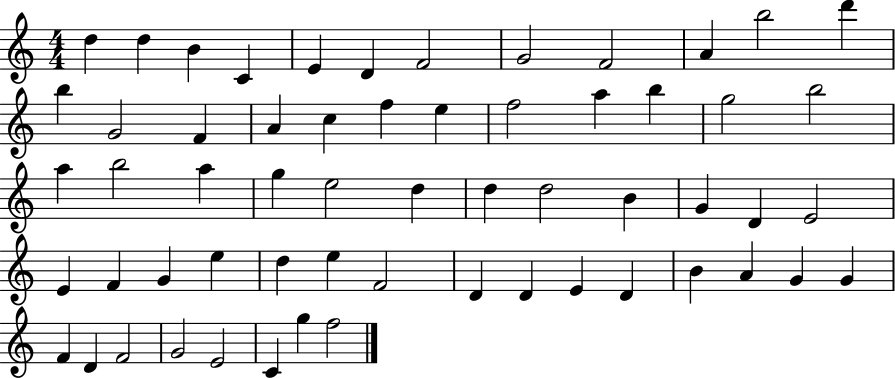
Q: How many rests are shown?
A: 0